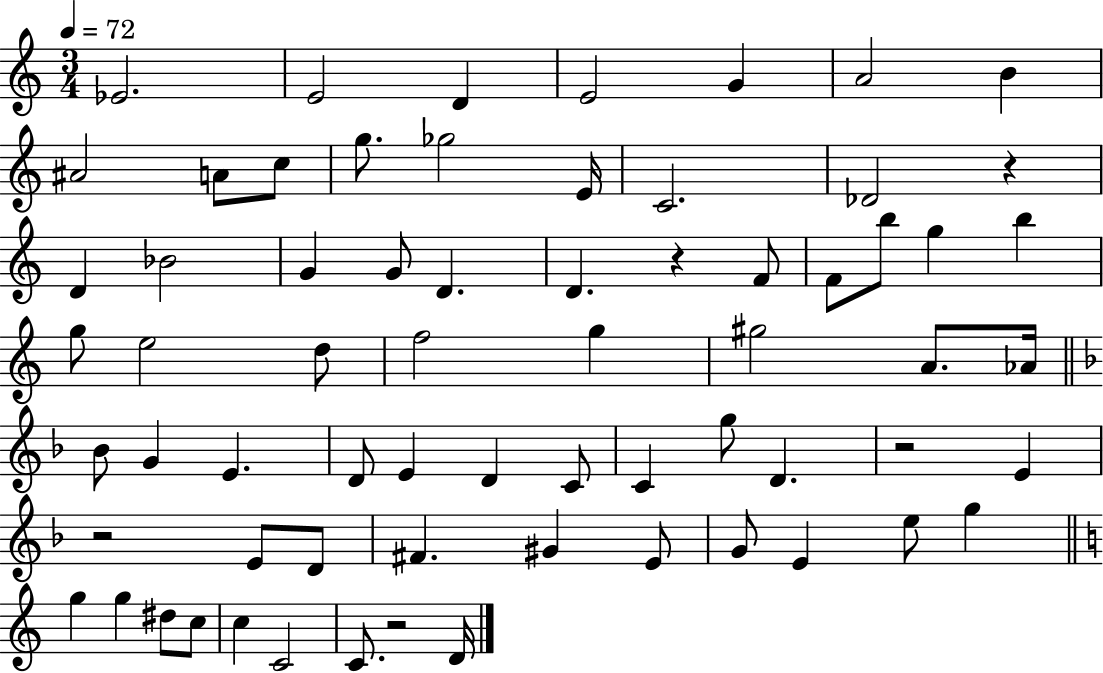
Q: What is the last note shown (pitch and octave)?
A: D4